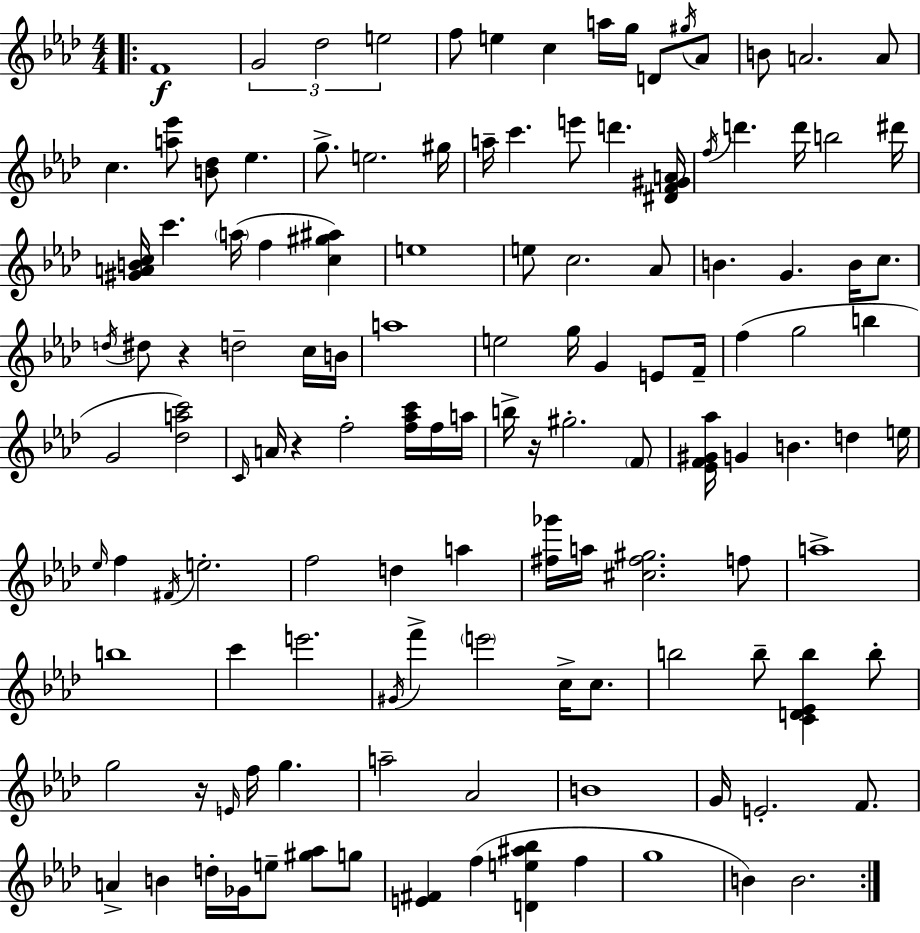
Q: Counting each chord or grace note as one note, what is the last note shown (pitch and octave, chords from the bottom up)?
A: B4